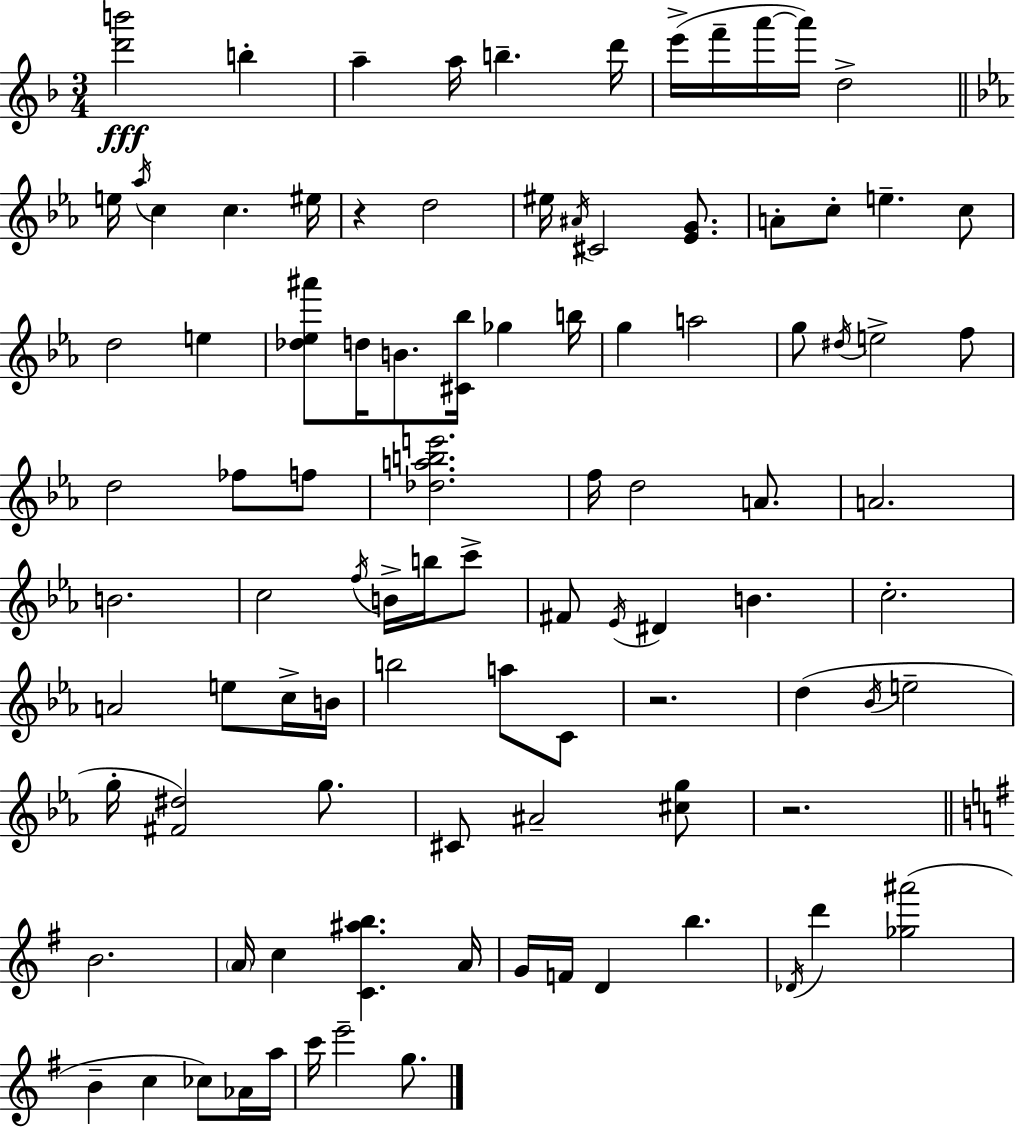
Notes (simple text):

[D6,B6]/h B5/q A5/q A5/s B5/q. D6/s E6/s F6/s A6/s A6/s D5/h E5/s {Ab5/s} C5/q C5/q. E#5/s R/q D5/h E#5/s {A#4/s} C#4/h [Eb4,G4]/e. A4/e C5/e E5/q. C5/e D5/h E5/q [Db5,Eb5,A#6]/e D5/s B4/e. [C#4,Bb5]/s Gb5/q B5/s G5/q A5/h G5/e {D#5/s} E5/h F5/e D5/h Fb5/e F5/e [Db5,A5,B5,E6]/h. F5/s D5/h A4/e. A4/h. B4/h. C5/h {F5/s} B4/s B5/s C6/e F#4/e {Eb4/s} D#4/q B4/q. C5/h. A4/h E5/e C5/s B4/s B5/h A5/e C4/e R/h. D5/q {Bb4/s} E5/h G5/s [F#4,D#5]/h G5/e. C#4/e A#4/h [C#5,G5]/e R/h. B4/h. A4/s C5/q [C4,A#5,B5]/q. A4/s G4/s F4/s D4/q B5/q. {Db4/s} D6/q [Gb5,A#6]/h B4/q C5/q Cb5/e Ab4/s A5/s C6/s E6/h G5/e.